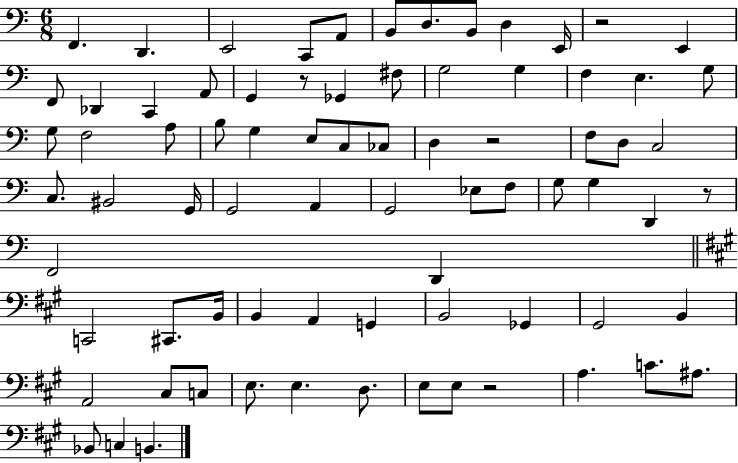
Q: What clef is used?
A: bass